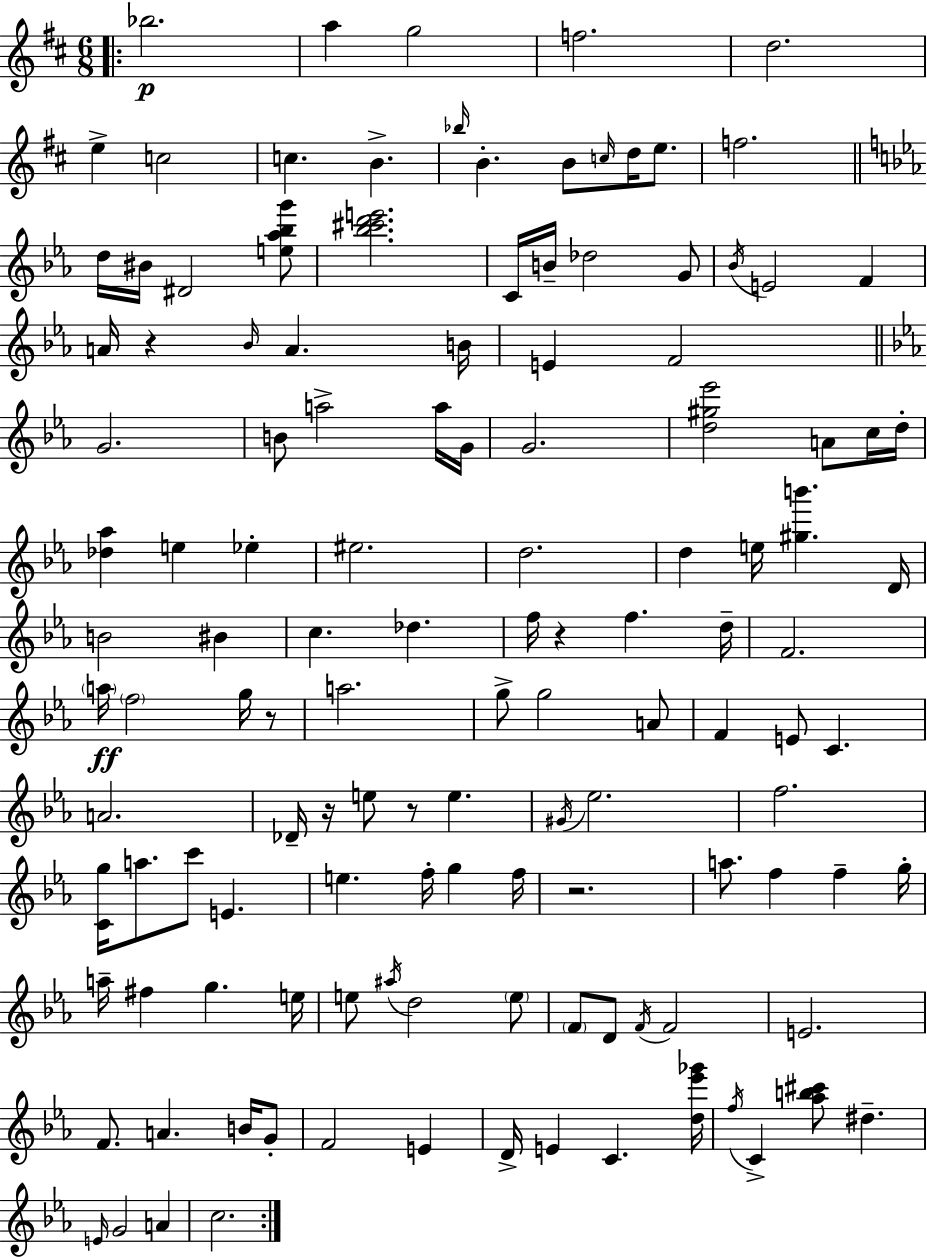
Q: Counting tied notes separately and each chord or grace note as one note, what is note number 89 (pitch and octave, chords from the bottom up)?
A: F5